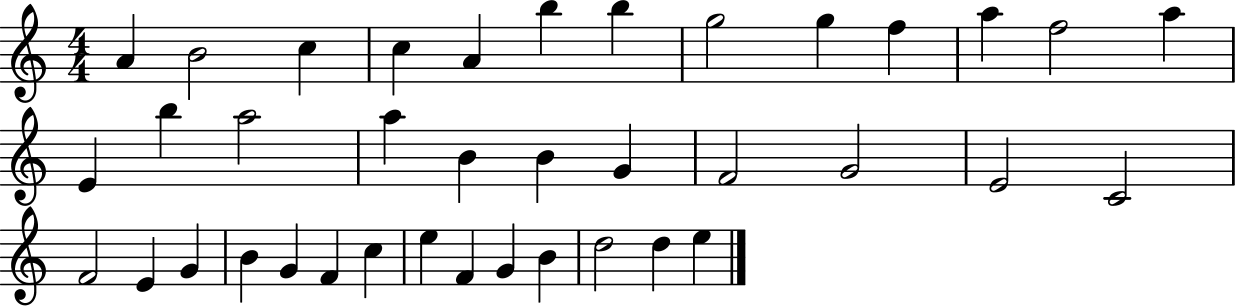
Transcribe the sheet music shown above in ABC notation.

X:1
T:
M:4/4
L:1/8
K:C
A2 B4 c2 | c2 A2 b2 b2 | g4 g2 f2 | a2 f4 a2 |
E2 b2 a4 | a2 B2 B2 G2 | F4 G4 | E4 C4 |
F4 E2 G2 | B2 G2 F2 c2 | e2 F2 G2 B2 | d4 d2 e2 |]